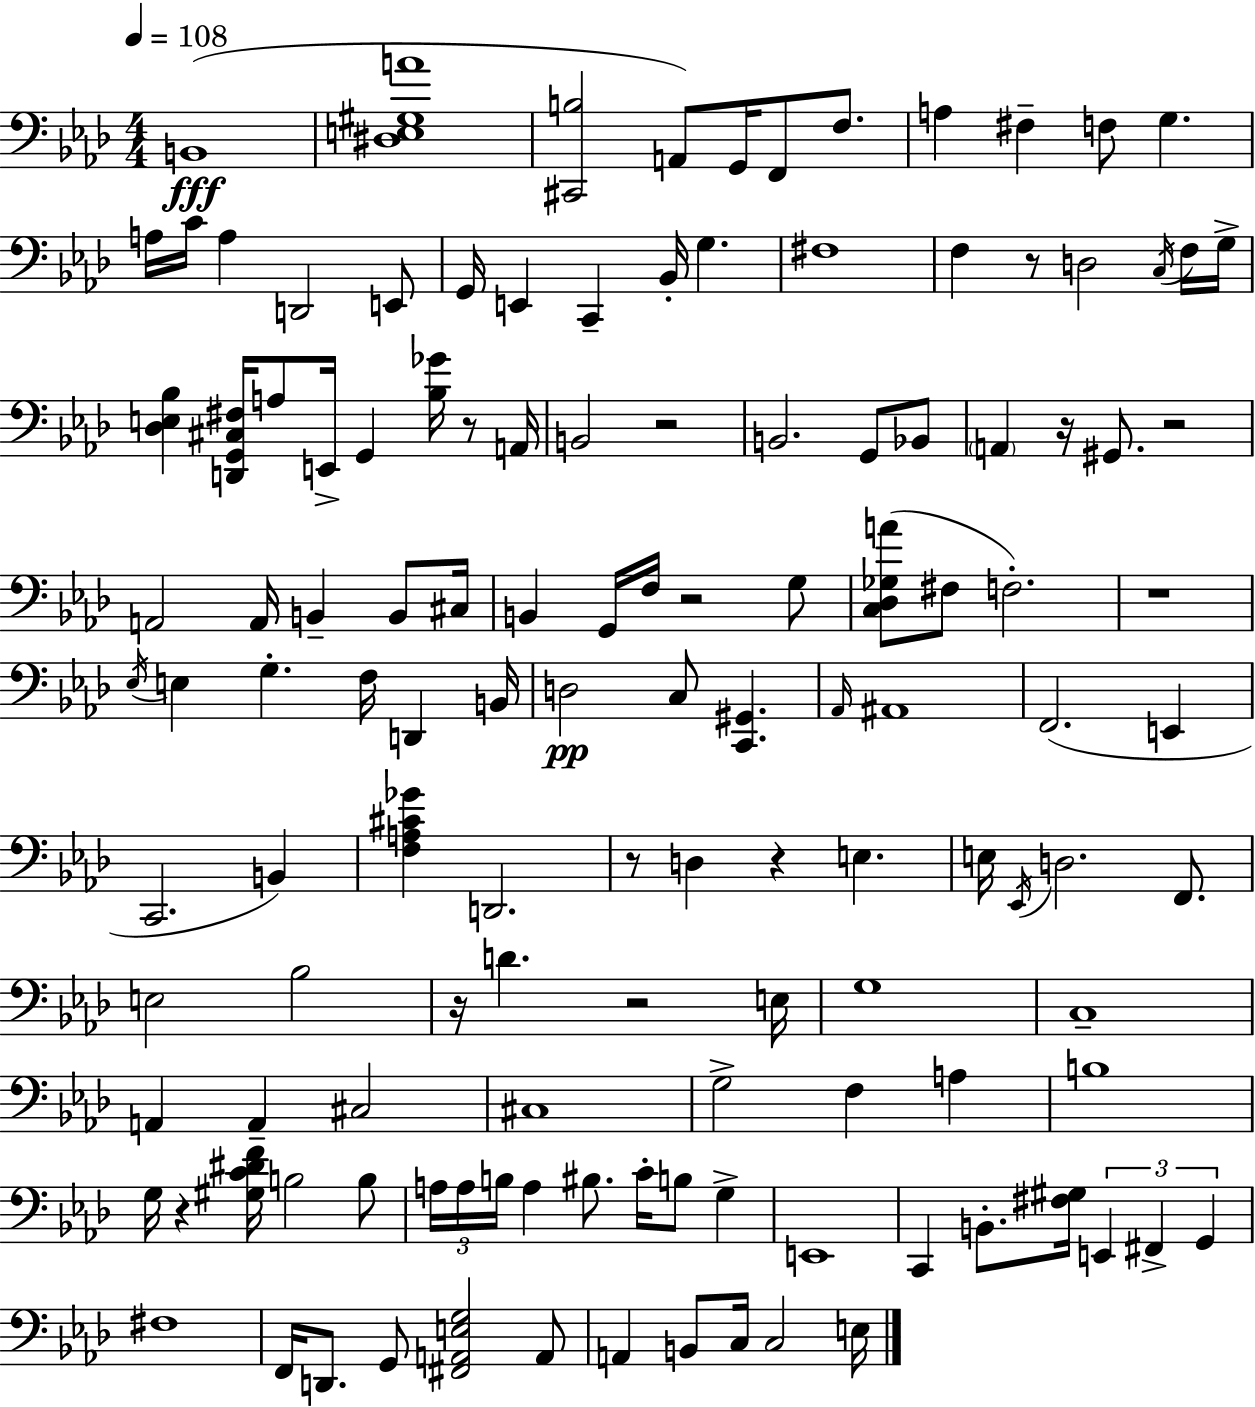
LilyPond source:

{
  \clef bass
  \numericTimeSignature
  \time 4/4
  \key f \minor
  \tempo 4 = 108
  b,1(\fff | <dis e gis a'>1 | <cis, b>2 a,8) g,16 f,8 f8. | a4 fis4-- f8 g4. | \break a16 c'16 a4 d,2 e,8 | g,16 e,4 c,4-- bes,16-. g4. | fis1 | f4 r8 d2 \acciaccatura { c16 } f16 g16-> | \break <des e bes>4 <d, g, cis fis>16 a8 e,16-> g,4 <bes ges'>16 r8 a,16 | b,2 r2 | b,2. g,8 bes,8 | \parenthesize a,4 r16 gis,8. r2 | \break a,2 a,16 b,4-- b,8 cis16 | b,4 g,16 f16 r2 g8 | <c des ges a'>8( fis8 f2.-.) | r1 | \break \acciaccatura { ees16 } e4 g4.-. f16 d,4 b,16 | d2\pp c8 <c, gis,>4. | \grace { aes,16 } ais,1 | f,2.( e,4 | \break c,2. b,4) | <f a cis' ges'>4 d,2. | r8 d4 r4 e4. | e16 \acciaccatura { ees,16 } d2. f,8. | \break e2 bes2 | r16 d'4. r2 e16 | g1 | c1-- | \break a,4 a,4-- cis2 | cis1 | g2-> f4 a4 | b1 | \break g16 r4 <gis c' dis' f'>16 b2 b8 | \tuplet 3/2 { a16 a16 b16 } a4 bis8. c'16-. b8 g4-> | e,1 | c,4 b,8.-. <fis gis>16 \tuplet 3/2 { e,4 fis,4-> g,4 } | \break fis1 | f,16 d,8. g,8 <fis, a, e g>2 a,8 | a,4 b,8 c16 c2 e16 | \bar "|."
}